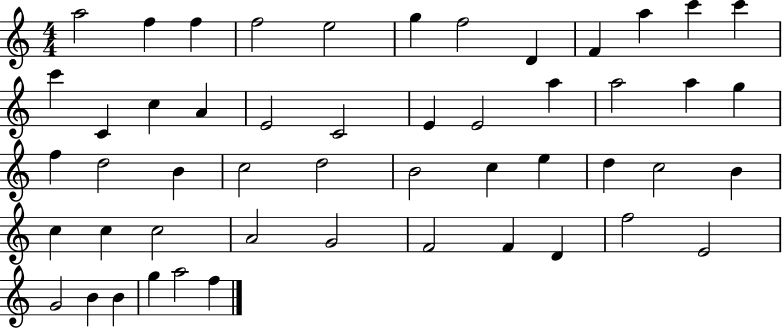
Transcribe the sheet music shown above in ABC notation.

X:1
T:
M:4/4
L:1/8
K:C
a4 f2 f2 | f4 e4 | g2 f4 D2 | F2 a2 c'2 c'2 |
c'2 C2 c2 A2 | E4 C4 | E2 E4 a2 | a4 a2 g2 |
f2 d4 B2 | c4 d4 | B4 c2 e2 | d2 c4 B2 |
c2 c2 c4 | A4 G4 | F4 F2 D2 | f4 E4 |
G4 B2 B2 | g2 a4 f2 |]